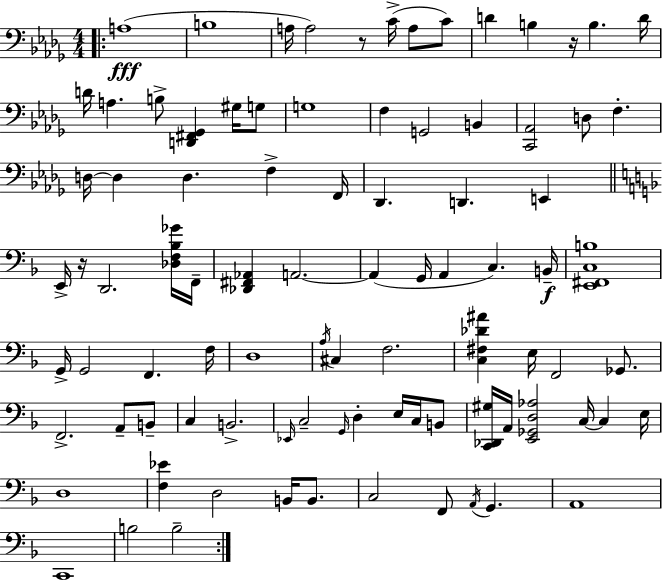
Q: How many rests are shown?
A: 3